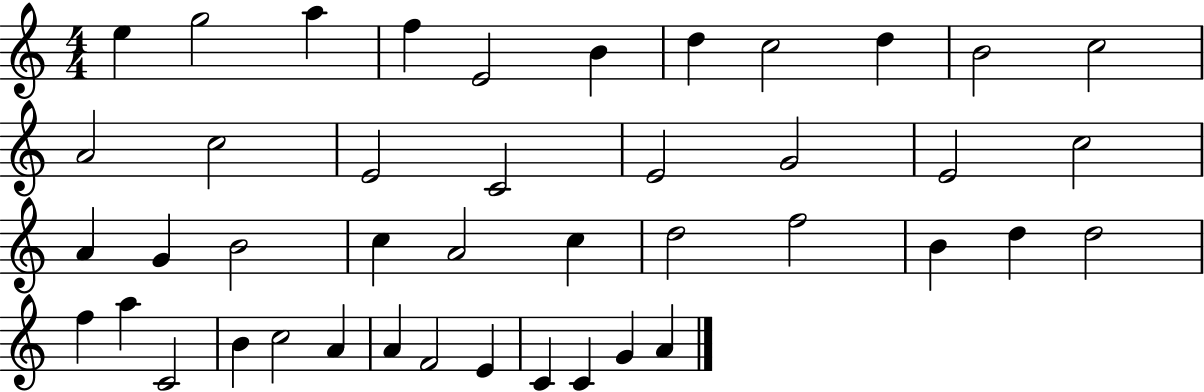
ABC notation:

X:1
T:
M:4/4
L:1/8
K:C
e2 g4 a2 | f2 E4 B2 | d2 c4 d2 | B4 c4 |
A4 c4 | E4 C4 | E4 G4 | E4 c4 |
A2 G2 B4 | c2 A4 c2 | d4 f4 | B2 d2 d4 |
f2 a2 C4 | B2 c4 A2 | A2 F4 E2 | C2 C2 G2 A2 |]